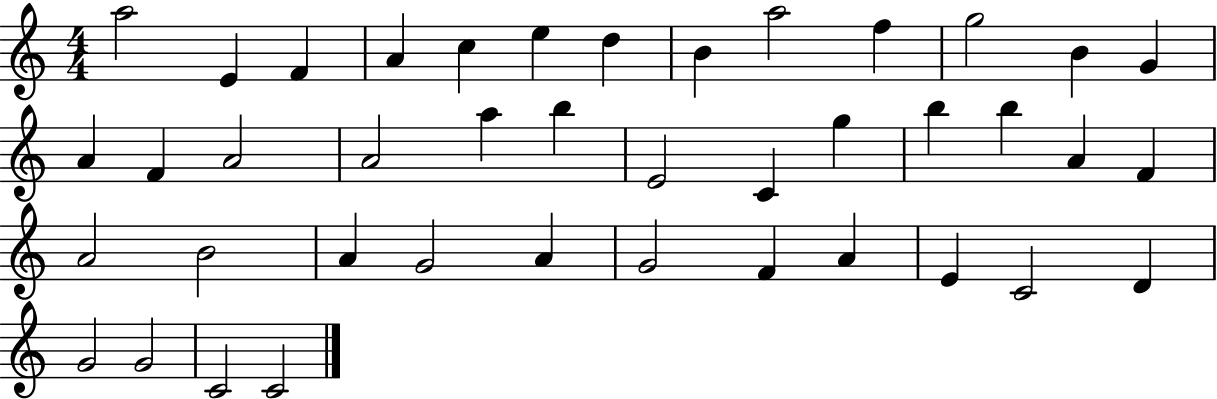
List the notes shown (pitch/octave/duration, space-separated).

A5/h E4/q F4/q A4/q C5/q E5/q D5/q B4/q A5/h F5/q G5/h B4/q G4/q A4/q F4/q A4/h A4/h A5/q B5/q E4/h C4/q G5/q B5/q B5/q A4/q F4/q A4/h B4/h A4/q G4/h A4/q G4/h F4/q A4/q E4/q C4/h D4/q G4/h G4/h C4/h C4/h